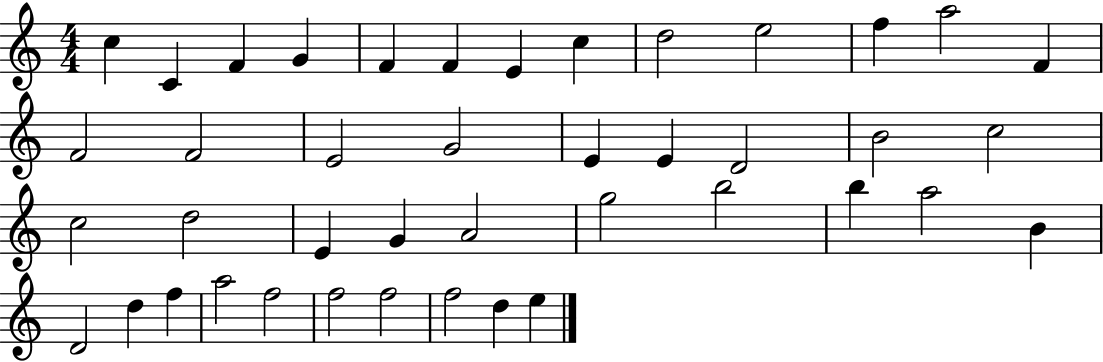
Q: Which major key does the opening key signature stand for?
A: C major